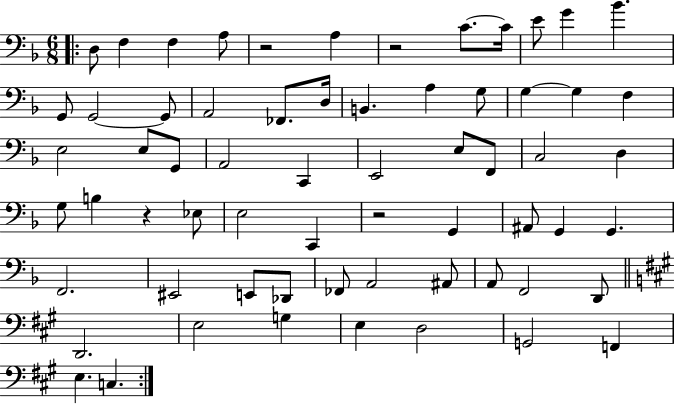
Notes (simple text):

D3/e F3/q F3/q A3/e R/h A3/q R/h C4/e. C4/s E4/e G4/q Bb4/q. G2/e G2/h G2/e A2/h Fb2/e. D3/s B2/q. A3/q G3/e G3/q G3/q F3/q E3/h E3/e G2/e A2/h C2/q E2/h E3/e F2/e C3/h D3/q G3/e B3/q R/q Eb3/e E3/h C2/q R/h G2/q A#2/e G2/q G2/q. F2/h. E#2/h E2/e Db2/e Fb2/e A2/h A#2/e A2/e F2/h D2/e D2/h. E3/h G3/q E3/q D3/h G2/h F2/q E3/q. C3/q.